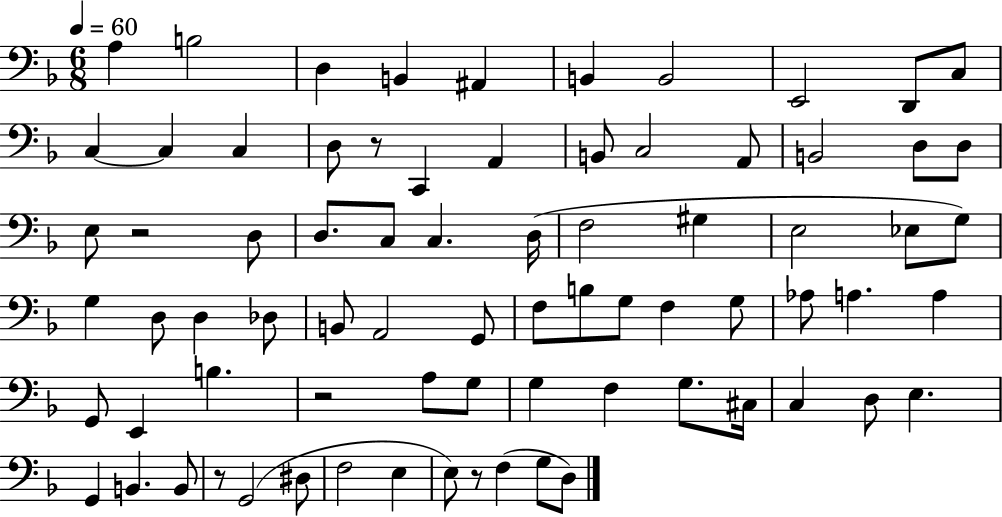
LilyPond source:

{
  \clef bass
  \numericTimeSignature
  \time 6/8
  \key f \major
  \tempo 4 = 60
  a4 b2 | d4 b,4 ais,4 | b,4 b,2 | e,2 d,8 c8 | \break c4~ c4 c4 | d8 r8 c,4 a,4 | b,8 c2 a,8 | b,2 d8 d8 | \break e8 r2 d8 | d8. c8 c4. d16( | f2 gis4 | e2 ees8 g8) | \break g4 d8 d4 des8 | b,8 a,2 g,8 | f8 b8 g8 f4 g8 | aes8 a4. a4 | \break g,8 e,4 b4. | r2 a8 g8 | g4 f4 g8. cis16 | c4 d8 e4. | \break g,4 b,4. b,8 | r8 g,2( dis8 | f2 e4 | e8) r8 f4( g8 d8) | \break \bar "|."
}